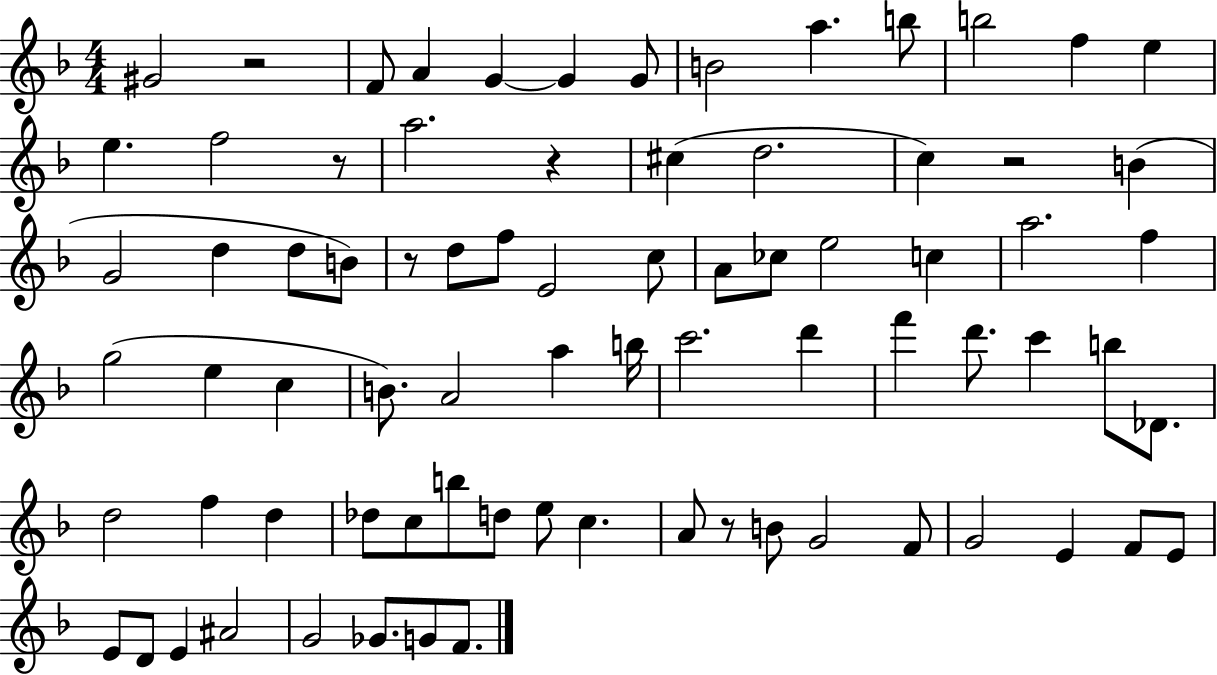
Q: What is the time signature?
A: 4/4